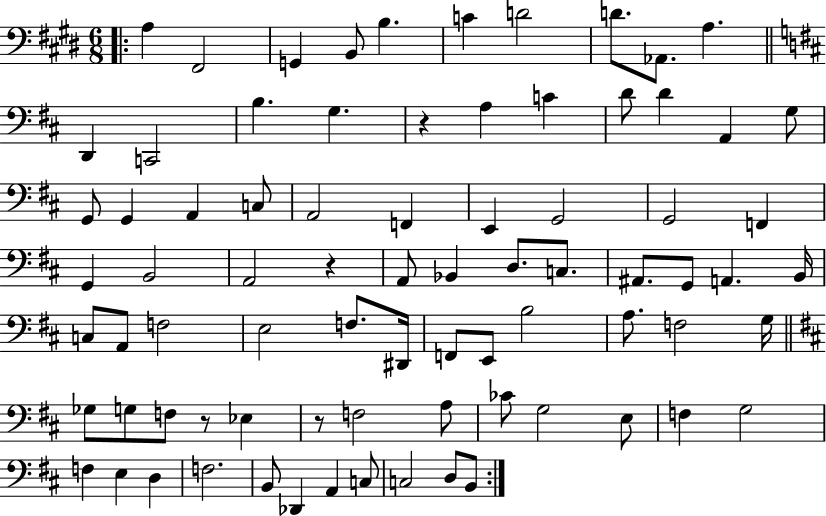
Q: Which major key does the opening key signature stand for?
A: E major